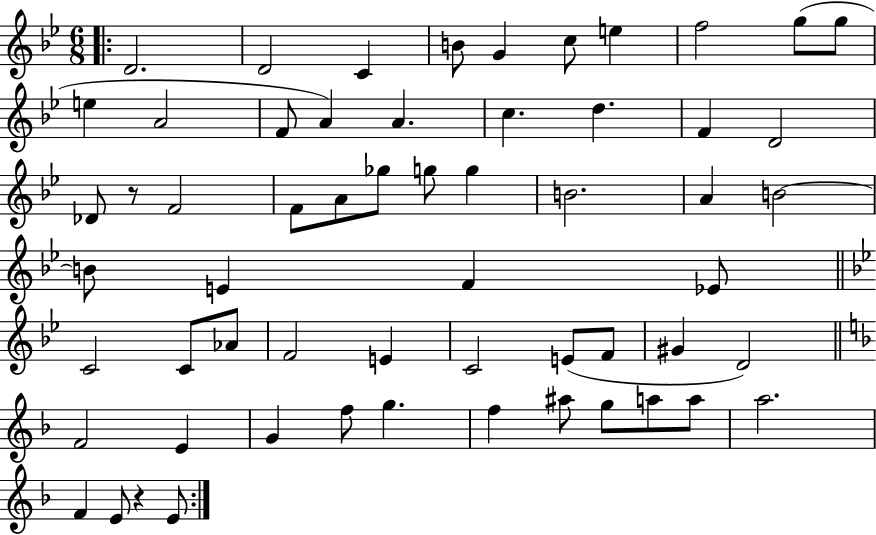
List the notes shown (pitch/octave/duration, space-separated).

D4/h. D4/h C4/q B4/e G4/q C5/e E5/q F5/h G5/e G5/e E5/q A4/h F4/e A4/q A4/q. C5/q. D5/q. F4/q D4/h Db4/e R/e F4/h F4/e A4/e Gb5/e G5/e G5/q B4/h. A4/q B4/h B4/e E4/q F4/q Eb4/e C4/h C4/e Ab4/e F4/h E4/q C4/h E4/e F4/e G#4/q D4/h F4/h E4/q G4/q F5/e G5/q. F5/q A#5/e G5/e A5/e A5/e A5/h. F4/q E4/e R/q E4/e